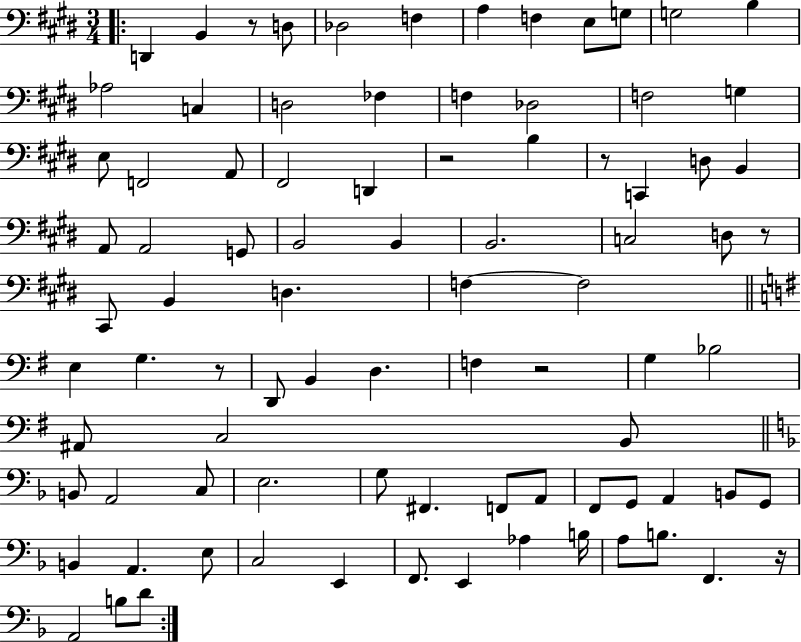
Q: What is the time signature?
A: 3/4